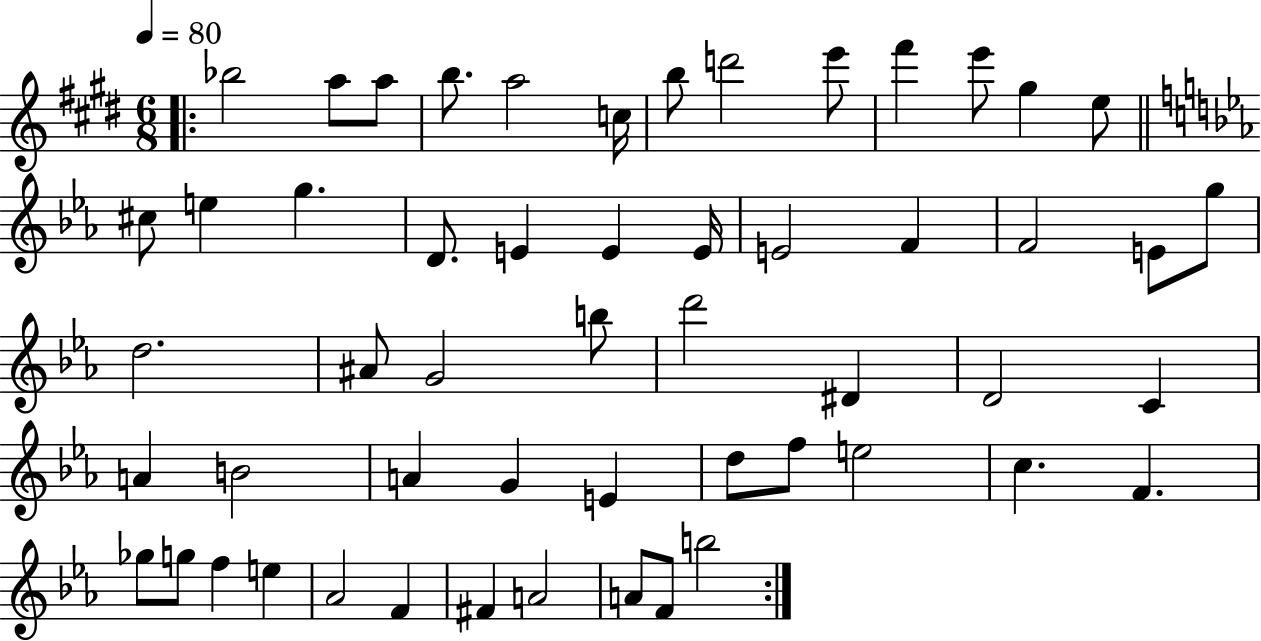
Bb5/h A5/e A5/e B5/e. A5/h C5/s B5/e D6/h E6/e F#6/q E6/e G#5/q E5/e C#5/e E5/q G5/q. D4/e. E4/q E4/q E4/s E4/h F4/q F4/h E4/e G5/e D5/h. A#4/e G4/h B5/e D6/h D#4/q D4/h C4/q A4/q B4/h A4/q G4/q E4/q D5/e F5/e E5/h C5/q. F4/q. Gb5/e G5/e F5/q E5/q Ab4/h F4/q F#4/q A4/h A4/e F4/e B5/h